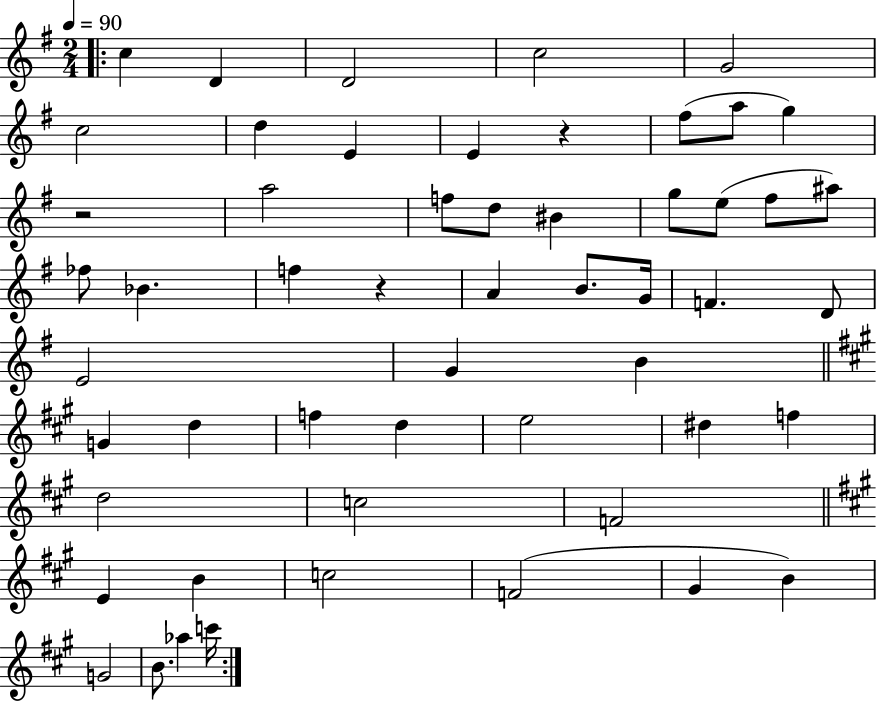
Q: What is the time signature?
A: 2/4